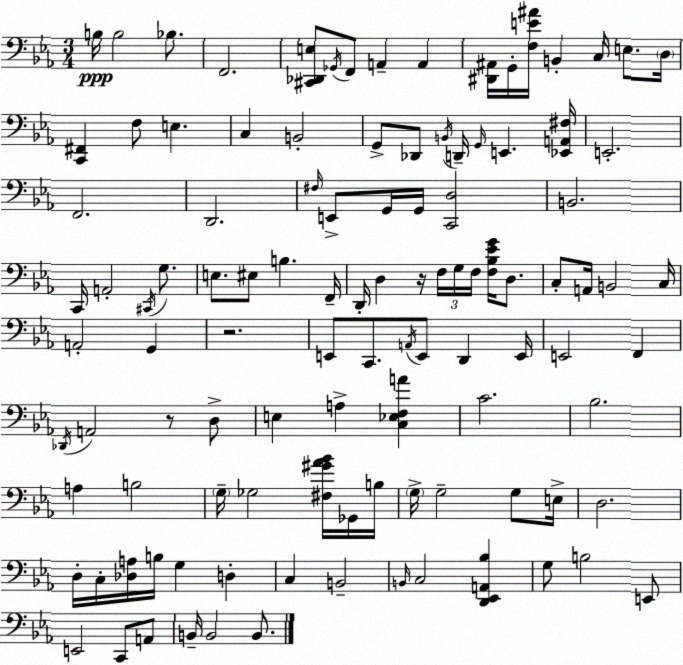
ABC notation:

X:1
T:
M:3/4
L:1/8
K:Cm clef=bass
!ppp!=B,/2 =B,4 _B,3/2 | F,,6 | [^C,,_D,,=E,] {/_G,,/2} F,, !tenuto!=A,,2 =A,,2 | [^D,,^A,,]/2 .G,,/2 [F,=E^A]/2 .=B,,2 C,/2 =E,3/2 =D,/2 |
[C,,^F,,]2 =F, =E,3 | C,2 .=B,,4 | !accent!G,, _D,, {/=B,,/2} !tenuto!=D,,/2 {G,,/2} =E,,3 [_E,,=A,,^F,]/2 | .=E,,6 |
F,,6 | D,,6 | {^F,/2} !accent!=E,, G,,/2 G,,/2 [C,,D,]4 | =B,,6 |
C,,/2 .=A,,4 {/^C,,/2} G,3/2 | =E,3/2 ^E, =B,3 !tenuto!F,,/2 | .D,,/2 D,2 z/2 (3F,/2 G,/2 F,/2 [F,B,EG]/2 D,3/2 | .C, =A,,/2 =B,,4 C,/2 |
.=A,,4 G,,2 | z6 | =E,, C,,3/2 {/=A,,/2} =E,, D,,2 =E,,/2 | =E,,4 F,,2 |
{/_D,,/2} =A,,4 z !accent!=D, | =E,2 !accent!=A,2 [C,_E,F,=A]2 | C6 | B,6 |
=A,2 =B,4 | !tenuto!G,/2 _G,4 [^F,^GAB]/2 _G,,/2 =B,/2 | !accent!G,/2 !tenuto!G,4 G, !accent!=E,/2 | D,6 |
.D,/2 .C,/2 [_D,=A,]/2 =B,/2 G,2 .=D,2 | C,2 !tenuto!=B,,4 | {=B,,/2} C,4 [D,,E,,=A,,_B,]2 | G, =B,4 =E,, |
=E,,4 C,, =A,, | !tenuto!=B,,/2 =B,,4 =B,,3/2 |]